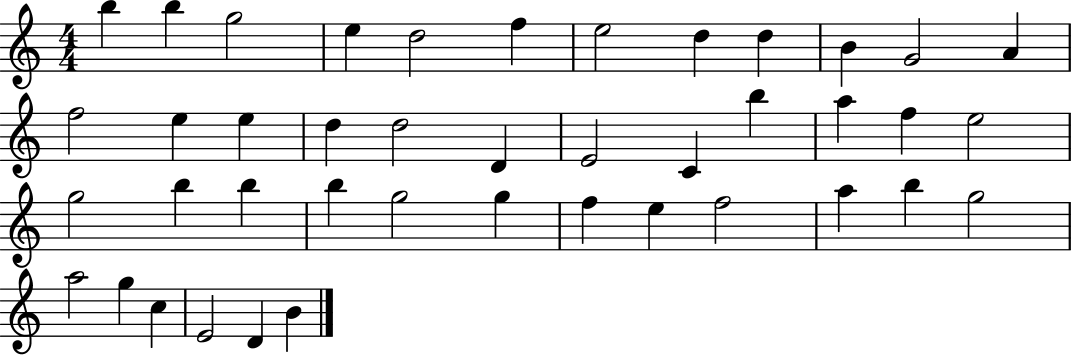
X:1
T:
M:4/4
L:1/8
K:C
b2 b2 g4 | e2 d4 f2 | e4 d2 d2 | B2 G4 A2 |
f4 e2 e2 | d2 d4 D2 | E4 C2 b2 | a2 f2 e4 |
g4 b2 b2 | b2 g4 g2 | f2 e2 f4 | a2 b2 g4 |
a4 g2 c2 | E4 D2 B2 |]